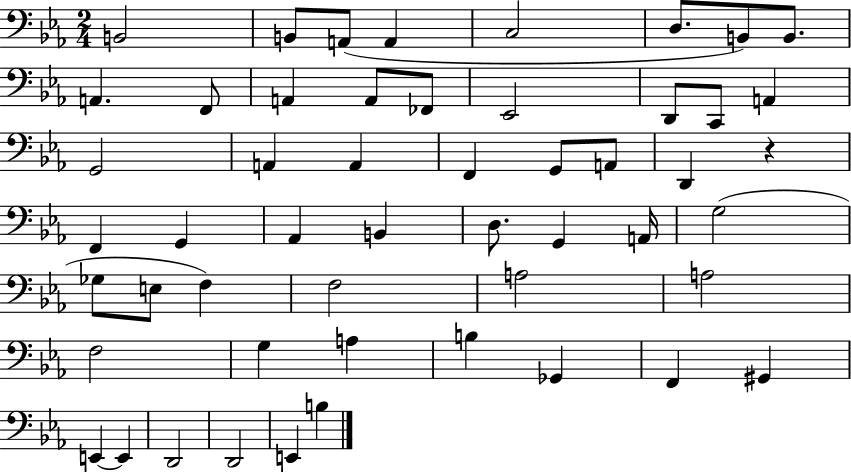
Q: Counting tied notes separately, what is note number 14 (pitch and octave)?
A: Eb2